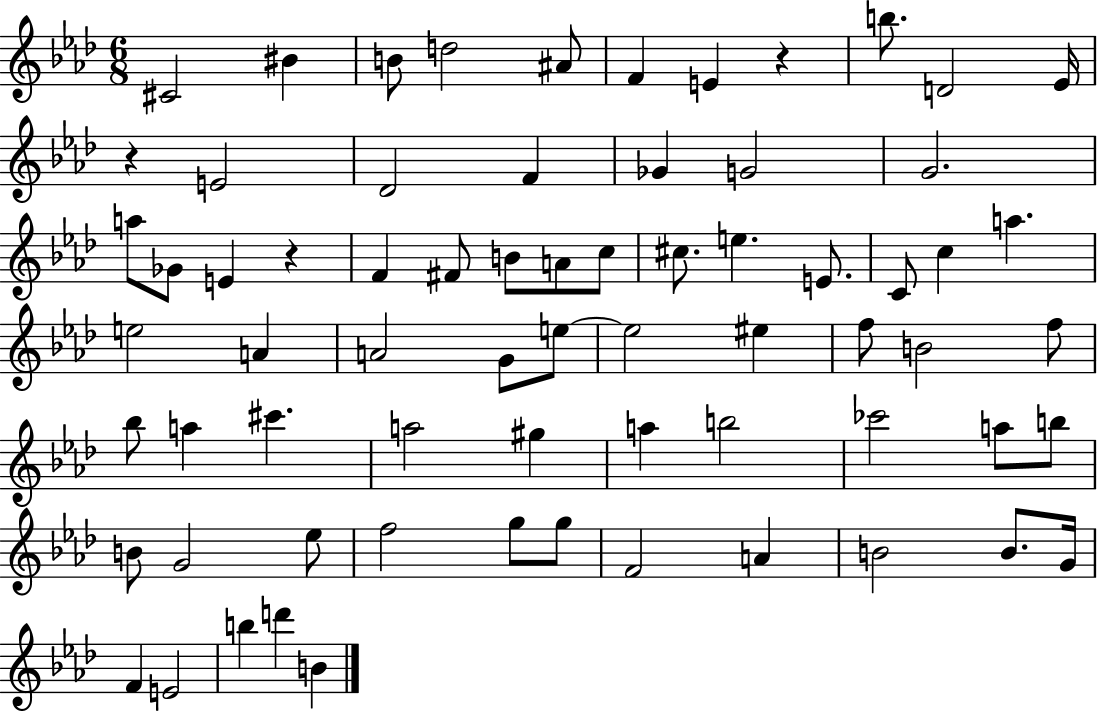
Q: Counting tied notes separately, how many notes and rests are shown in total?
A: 69